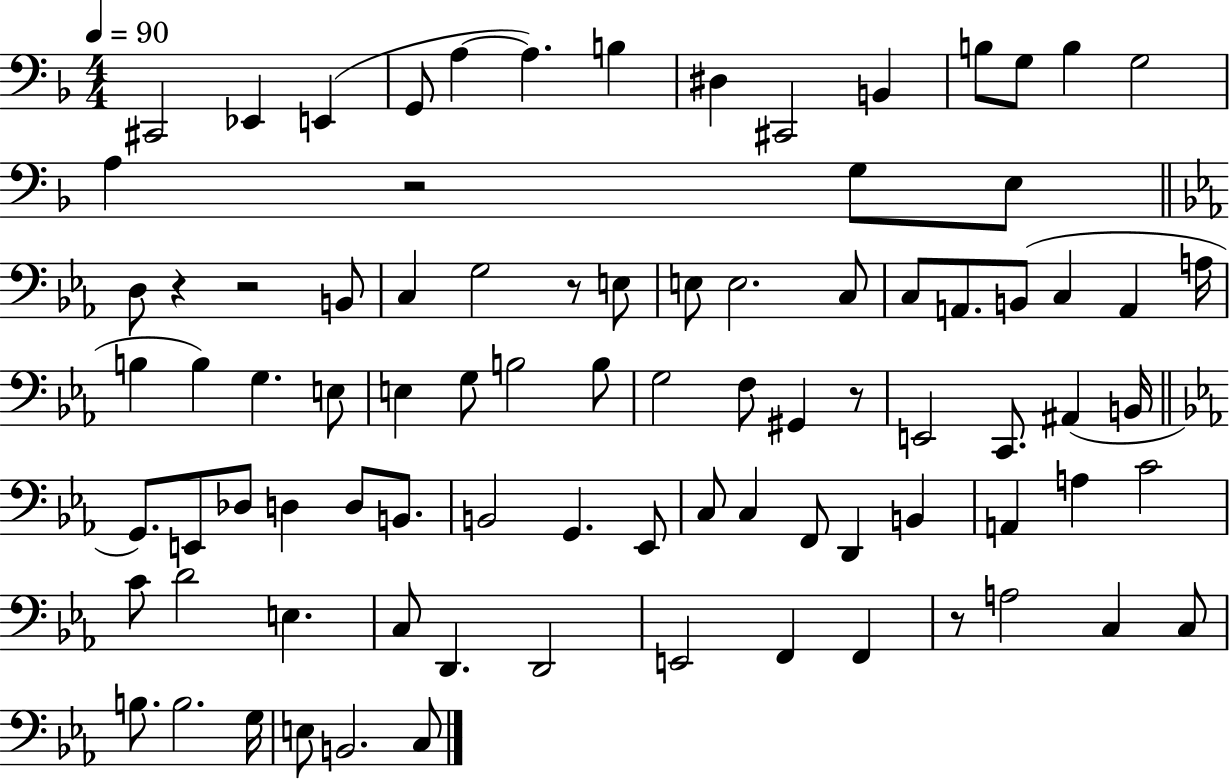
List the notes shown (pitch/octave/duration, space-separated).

C#2/h Eb2/q E2/q G2/e A3/q A3/q. B3/q D#3/q C#2/h B2/q B3/e G3/e B3/q G3/h A3/q R/h G3/e E3/e D3/e R/q R/h B2/e C3/q G3/h R/e E3/e E3/e E3/h. C3/e C3/e A2/e. B2/e C3/q A2/q A3/s B3/q B3/q G3/q. E3/e E3/q G3/e B3/h B3/e G3/h F3/e G#2/q R/e E2/h C2/e. A#2/q B2/s G2/e. E2/e Db3/e D3/q D3/e B2/e. B2/h G2/q. Eb2/e C3/e C3/q F2/e D2/q B2/q A2/q A3/q C4/h C4/e D4/h E3/q. C3/e D2/q. D2/h E2/h F2/q F2/q R/e A3/h C3/q C3/e B3/e. B3/h. G3/s E3/e B2/h. C3/e